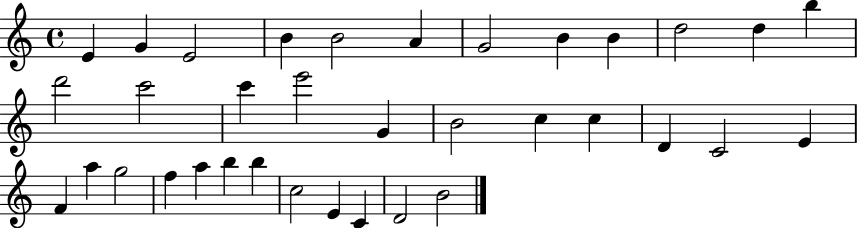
E4/q G4/q E4/h B4/q B4/h A4/q G4/h B4/q B4/q D5/h D5/q B5/q D6/h C6/h C6/q E6/h G4/q B4/h C5/q C5/q D4/q C4/h E4/q F4/q A5/q G5/h F5/q A5/q B5/q B5/q C5/h E4/q C4/q D4/h B4/h